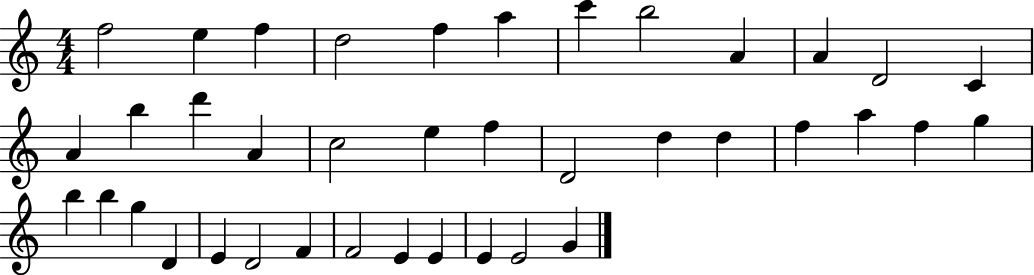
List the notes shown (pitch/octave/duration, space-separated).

F5/h E5/q F5/q D5/h F5/q A5/q C6/q B5/h A4/q A4/q D4/h C4/q A4/q B5/q D6/q A4/q C5/h E5/q F5/q D4/h D5/q D5/q F5/q A5/q F5/q G5/q B5/q B5/q G5/q D4/q E4/q D4/h F4/q F4/h E4/q E4/q E4/q E4/h G4/q